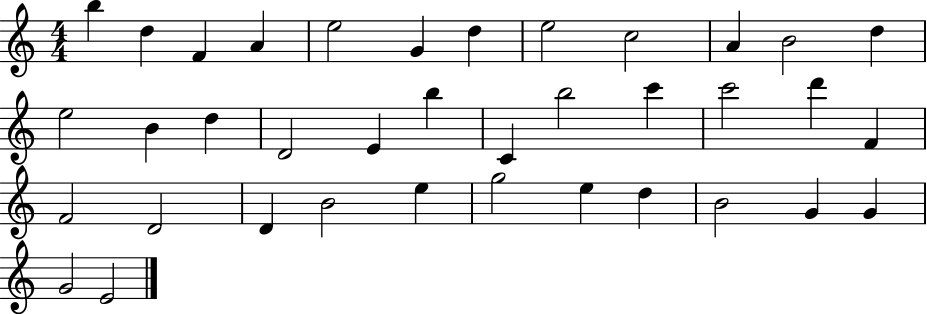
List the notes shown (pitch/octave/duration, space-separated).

B5/q D5/q F4/q A4/q E5/h G4/q D5/q E5/h C5/h A4/q B4/h D5/q E5/h B4/q D5/q D4/h E4/q B5/q C4/q B5/h C6/q C6/h D6/q F4/q F4/h D4/h D4/q B4/h E5/q G5/h E5/q D5/q B4/h G4/q G4/q G4/h E4/h